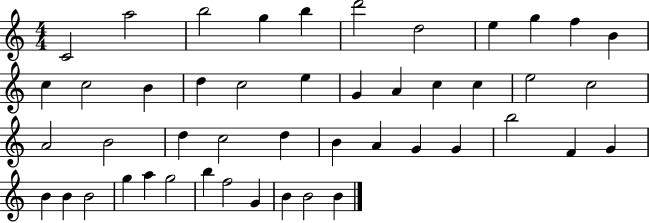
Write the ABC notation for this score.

X:1
T:
M:4/4
L:1/8
K:C
C4 a4 | b4 g2 b2 | d'4 d4 | e2 g2 f2 B2 |
c2 c4 B2 | d2 c4 e2 | G2 A2 c2 c2 | e4 c4 |
A4 B4 | d2 c4 d2 | B2 A2 G2 G2 | b4 F2 G2 |
B2 B2 B4 | g2 a2 g4 | b2 f4 G2 | B2 B4 B2 |]